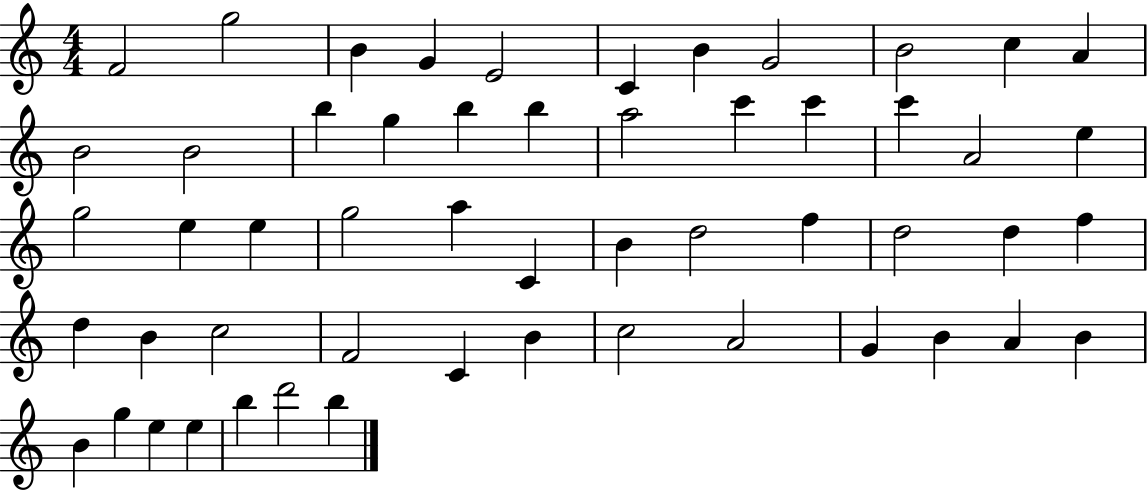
X:1
T:
M:4/4
L:1/8
K:C
F4 g4 | B2 G2 E4 | C2 B2 G4 | B4 c2 A2 |
B4 B4 | b2 g2 b2 b2 | a4 c'2 c'2 | c'2 A4 e2 |
g4 e2 e2 | g4 a2 C2 | B2 d4 f2 | d4 d2 f2 |
d2 B2 c4 | F4 C2 B2 | c4 A4 | G2 B2 A2 B2 |
B2 g2 e2 e2 | b2 d'4 b2 |]